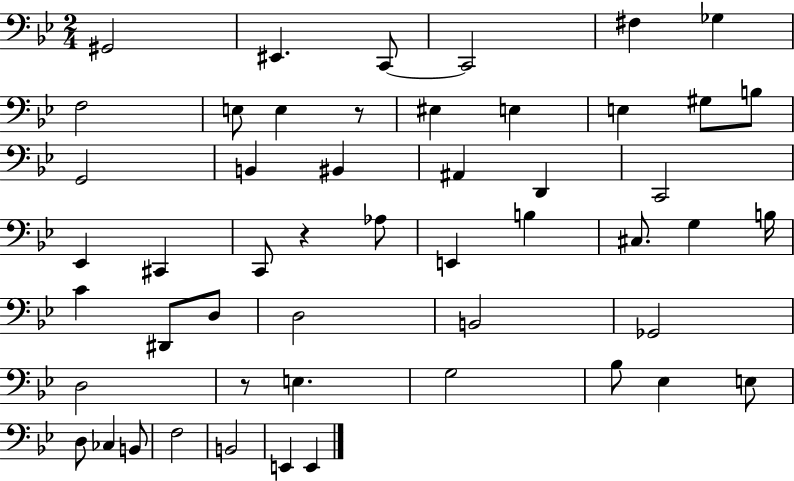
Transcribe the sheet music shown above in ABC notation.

X:1
T:
M:2/4
L:1/8
K:Bb clef=bass
^G,,4 | ^E,,3 C,,- | C,,4 | ^F,2 _G,2 |
F,4 | =E, =E,2 z | ^E,2 =E,2 | =E,2 ^G, =B, |
G,,4 | =B,,2 ^B,,2 | ^A,,2 D,,2 | C,,4 |
E,,2 ^C,,2 | C,, z2 _A, | =E,,2 =B,2 | ^C,3/2 G,2 =B,/2 |
C2 ^D,, =D, | D,4 | =B,,4 | _G,,4 |
D,4 | z =E,3 | G,4 | B, E,2 =E, |
D, _C,2 =B,, | F,4 | =B,,4 | =E,,2 =E,,2 |]